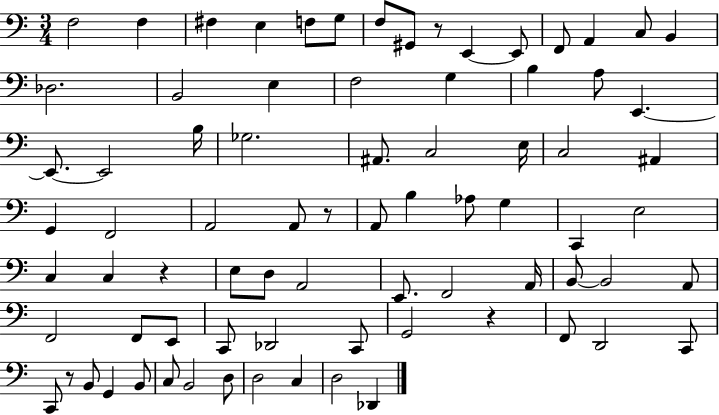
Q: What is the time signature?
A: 3/4